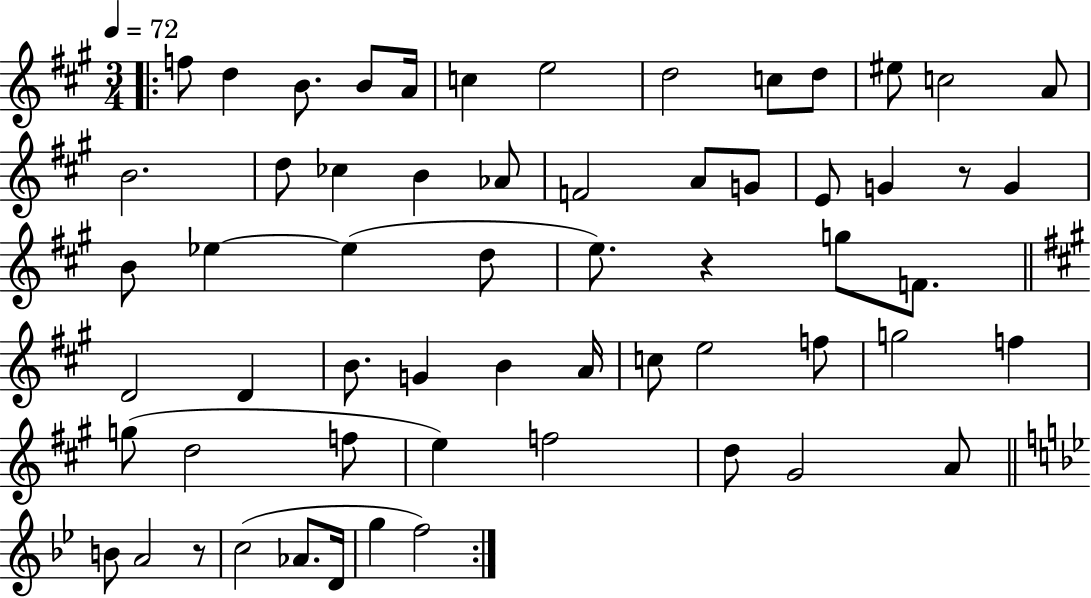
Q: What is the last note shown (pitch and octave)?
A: F5